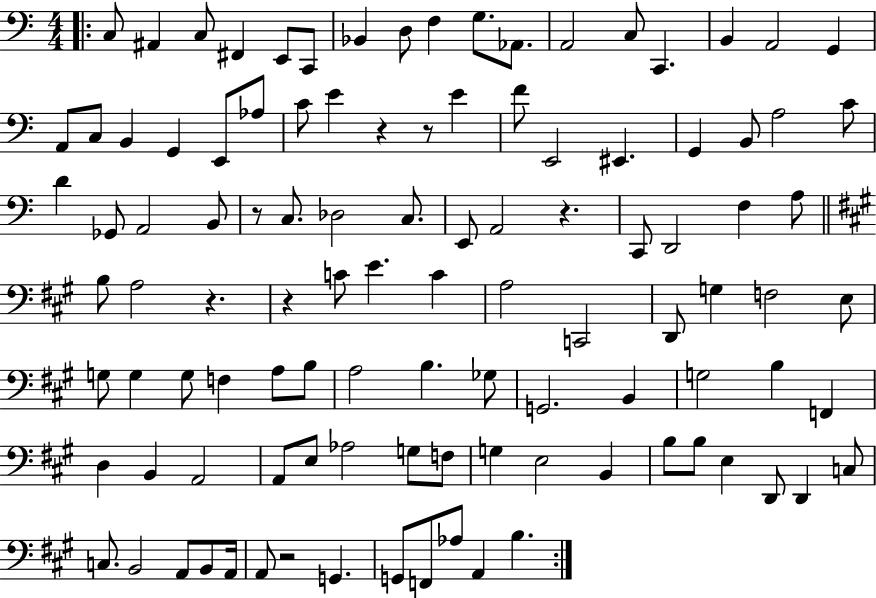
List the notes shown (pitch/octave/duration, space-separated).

C3/e A#2/q C3/e F#2/q E2/e C2/e Bb2/q D3/e F3/q G3/e. Ab2/e. A2/h C3/e C2/q. B2/q A2/h G2/q A2/e C3/e B2/q G2/q E2/e Ab3/e C4/e E4/q R/q R/e E4/q F4/e E2/h E#2/q. G2/q B2/e A3/h C4/e D4/q Gb2/e A2/h B2/e R/e C3/e. Db3/h C3/e. E2/e A2/h R/q. C2/e D2/h F3/q A3/e B3/e A3/h R/q. R/q C4/e E4/q. C4/q A3/h C2/h D2/e G3/q F3/h E3/e G3/e G3/q G3/e F3/q A3/e B3/e A3/h B3/q. Gb3/e G2/h. B2/q G3/h B3/q F2/q D3/q B2/q A2/h A2/e E3/e Ab3/h G3/e F3/e G3/q E3/h B2/q B3/e B3/e E3/q D2/e D2/q C3/e C3/e. B2/h A2/e B2/e A2/s A2/e R/h G2/q. G2/e F2/e Ab3/e A2/q B3/q.